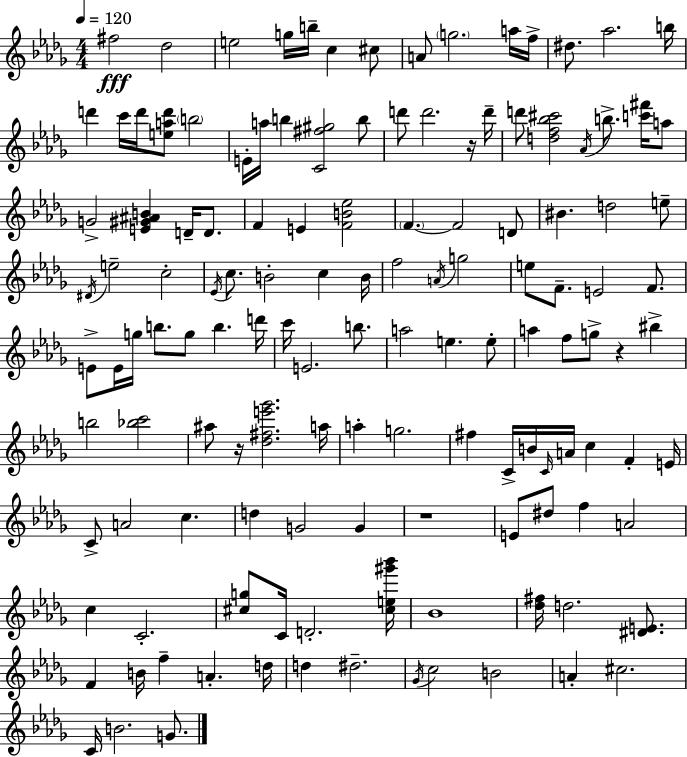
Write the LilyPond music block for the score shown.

{
  \clef treble
  \numericTimeSignature
  \time 4/4
  \key bes \minor
  \tempo 4 = 120
  fis''2\fff des''2 | e''2 g''16 b''16-- c''4 cis''8 | a'8 \parenthesize g''2. a''16 f''16-> | dis''8. aes''2. b''16 | \break d'''4 c'''16 d'''16 <e'' a'' d'''>8 \parenthesize b''2 | e'16-. a''16 b''4 <c' fis'' gis''>2 b''8 | d'''8 d'''2. r16 d'''16-- | d'''8 <d'' f'' bes'' cis'''>2 \acciaccatura { aes'16 } b''8.-> <c''' fis'''>16 a''8 | \break g'2-> <e' gis' ais' b'>4 d'16-- d'8. | f'4 e'4 <f' b' ees''>2 | \parenthesize f'4.~ f'2 d'8 | bis'4. d''2 e''8-- | \break \acciaccatura { dis'16 } e''2-- c''2-. | \acciaccatura { ees'16 } c''8. b'2-. c''4 b'16 | f''2 \acciaccatura { a'16 } g''2 | e''8 f'8.-- e'2 f'8. | \break e'8-> e'16 g''16 b''8. g''8 b''4. d'''16 | c'''16 e'2. b''8. | a''2 e''4. e''8-. | a''4 f''8 g''8-> r4 bis''4-> | \break b''2 <bes'' c'''>2 | ais''8 r16 <des'' fis'' e''' ges'''>2. a''16 | a''4-. g''2. | fis''4 c'16-> b'16 \grace { c'16 } a'16 c''4 f'4-. e'16 | \break c'8-> a'2 c''4. | d''4 g'2 g'4 | r1 | e'8 dis''8 f''4 a'2 | \break c''4 c'2.-. | <cis'' g''>8 c'16 d'2.-. <cis'' e'' gis''' bes'''>16 | bes'1 | <des'' fis''>16 d''2. <dis' e'>8. | \break f'4 b'16 f''4-- a'4.-. d''16 | d''4 dis''2.-- | \acciaccatura { ges'16 } c''2 b'2 | a'4-. cis''2. | \break c'16 b'2. g'8. | \bar "|."
}